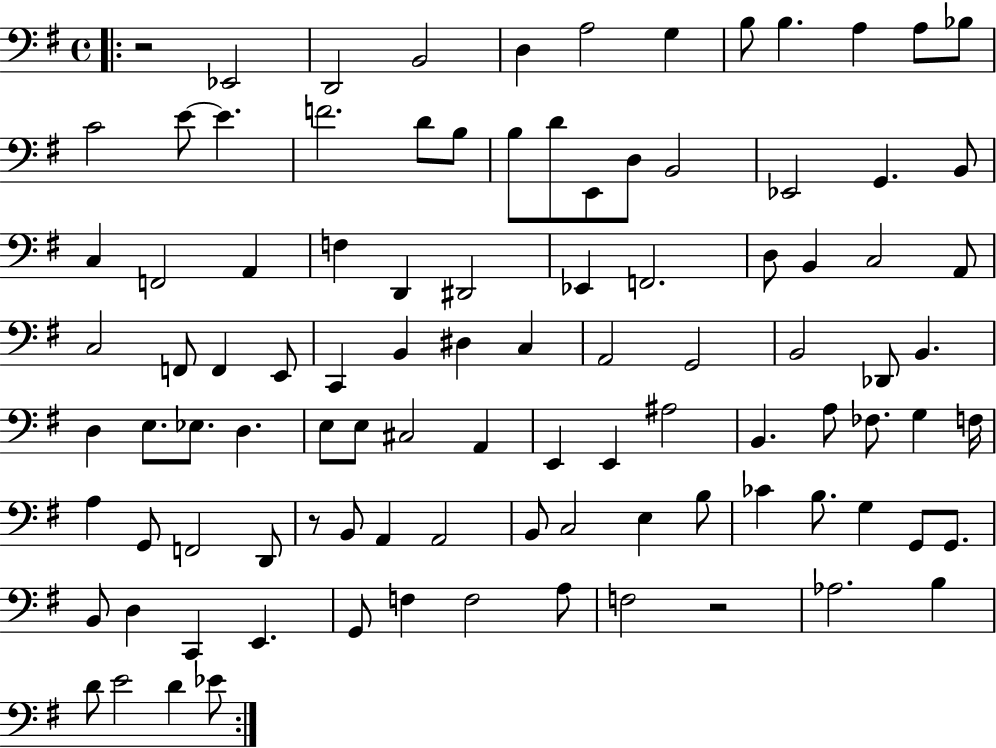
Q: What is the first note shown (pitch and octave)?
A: Eb2